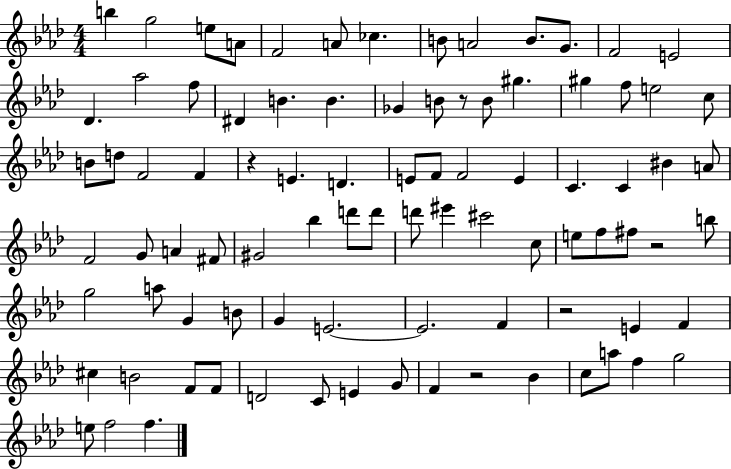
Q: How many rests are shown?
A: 5